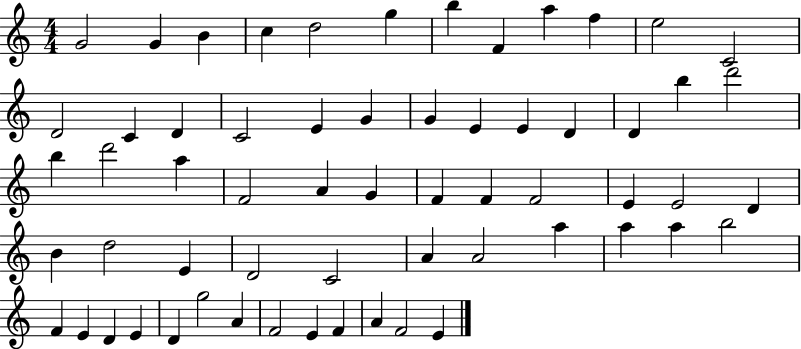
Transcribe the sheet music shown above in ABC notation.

X:1
T:
M:4/4
L:1/8
K:C
G4 G2 B2 | c2 d4 g2 | b2 F2 a2 f2 | e4 C4 |
D4 C2 D2 | C4 E2 G2 | G2 E2 E2 D2 | D2 b2 d'4 |
b2 d'4 a2 | F4 A2 G2 | F2 F2 F4 | E2 E4 D2 |
B2 d4 E2 | D4 C4 | A2 A4 a2 | a2 a2 b4 |
F2 E2 D2 E2 | D2 g4 A2 | F4 E2 F2 | A2 F4 E2 |]